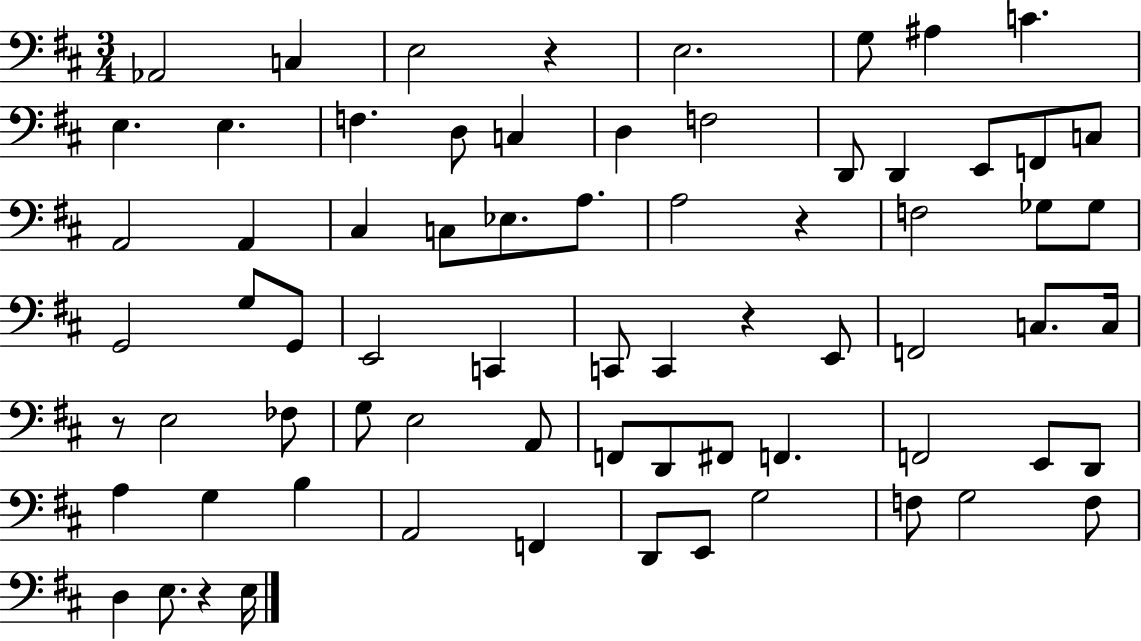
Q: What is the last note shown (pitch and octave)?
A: E3